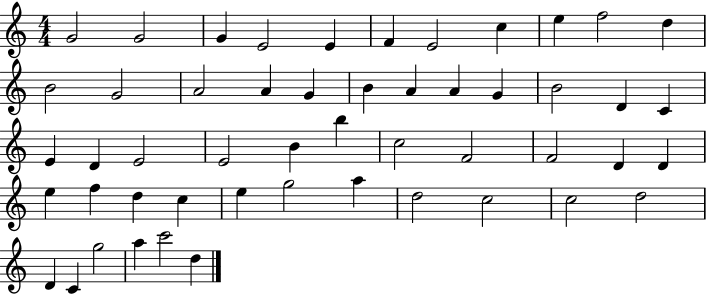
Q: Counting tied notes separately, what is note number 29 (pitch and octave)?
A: B5